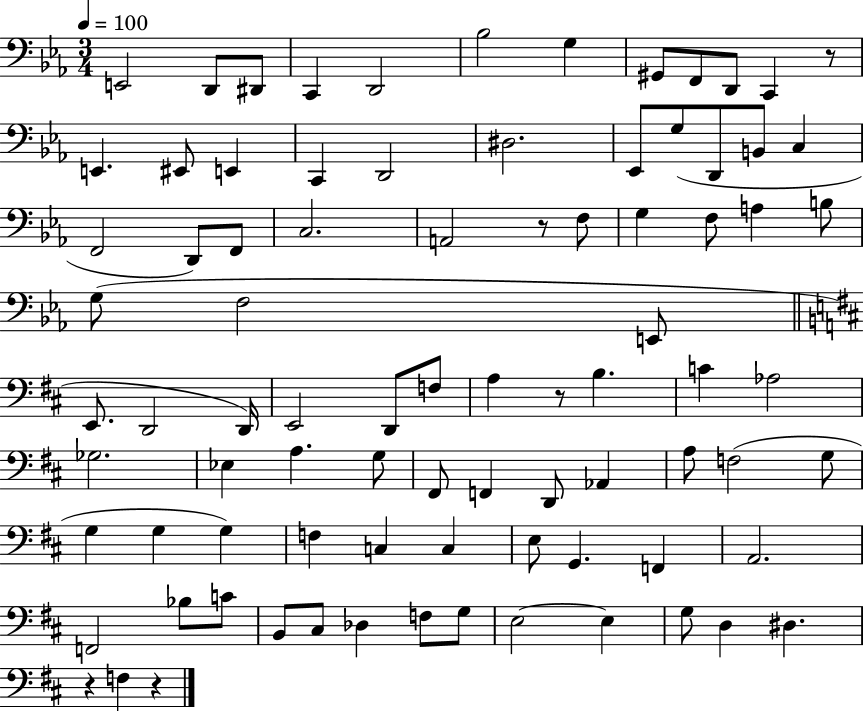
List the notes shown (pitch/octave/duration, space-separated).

E2/h D2/e D#2/e C2/q D2/h Bb3/h G3/q G#2/e F2/e D2/e C2/q R/e E2/q. E#2/e E2/q C2/q D2/h D#3/h. Eb2/e G3/e D2/e B2/e C3/q F2/h D2/e F2/e C3/h. A2/h R/e F3/e G3/q F3/e A3/q B3/e G3/e F3/h E2/e E2/e. D2/h D2/s E2/h D2/e F3/e A3/q R/e B3/q. C4/q Ab3/h Gb3/h. Eb3/q A3/q. G3/e F#2/e F2/q D2/e Ab2/q A3/e F3/h G3/e G3/q G3/q G3/q F3/q C3/q C3/q E3/e G2/q. F2/q A2/h. F2/h Bb3/e C4/e B2/e C#3/e Db3/q F3/e G3/e E3/h E3/q G3/e D3/q D#3/q. R/q F3/q R/q